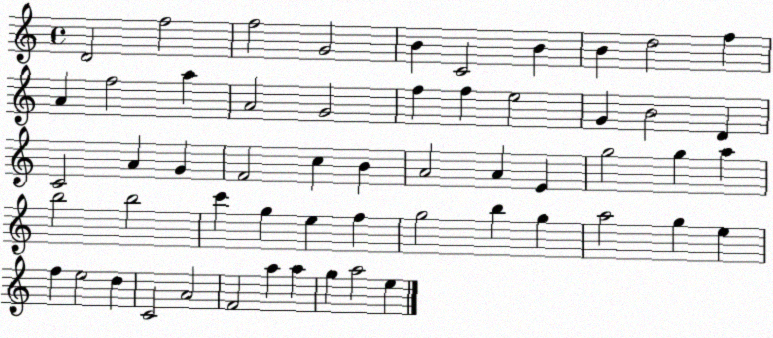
X:1
T:
M:C
L:1/8
K:C
D4 f4 | f4 G4 | B2 C4 B2 | B2 d4 f2 |
A2 f4 a2 | A4 G4 | f2 f2 e4 | G2 B4 D2 |
C4 A2 G2 | F4 c2 B2 | A4 A2 E2 | g4 g2 a2 |
b4 b4 | c'2 g2 e2 f2 | g4 b2 g2 | a4 g2 e2 |
f2 e4 d2 | C4 A4 | F4 a2 a2 | g2 a4 e2 |]